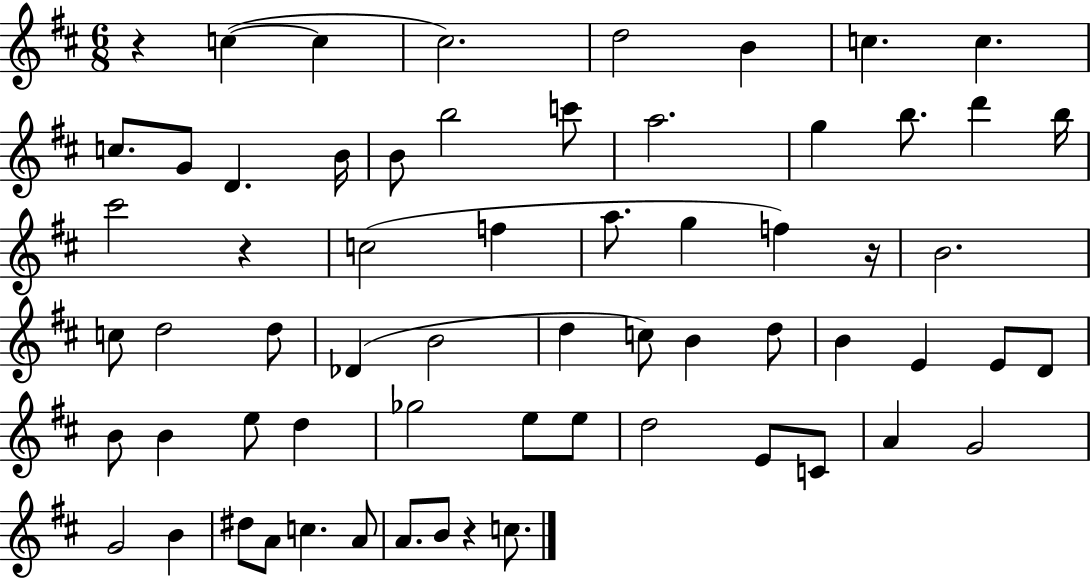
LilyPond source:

{
  \clef treble
  \numericTimeSignature
  \time 6/8
  \key d \major
  r4 c''4~( c''4 | cis''2.) | d''2 b'4 | c''4. c''4. | \break c''8. g'8 d'4. b'16 | b'8 b''2 c'''8 | a''2. | g''4 b''8. d'''4 b''16 | \break cis'''2 r4 | c''2( f''4 | a''8. g''4 f''4) r16 | b'2. | \break c''8 d''2 d''8 | des'4( b'2 | d''4 c''8) b'4 d''8 | b'4 e'4 e'8 d'8 | \break b'8 b'4 e''8 d''4 | ges''2 e''8 e''8 | d''2 e'8 c'8 | a'4 g'2 | \break g'2 b'4 | dis''8 a'8 c''4. a'8 | a'8. b'8 r4 c''8. | \bar "|."
}